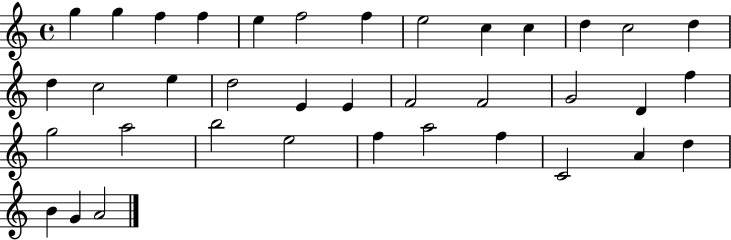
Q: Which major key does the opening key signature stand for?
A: C major